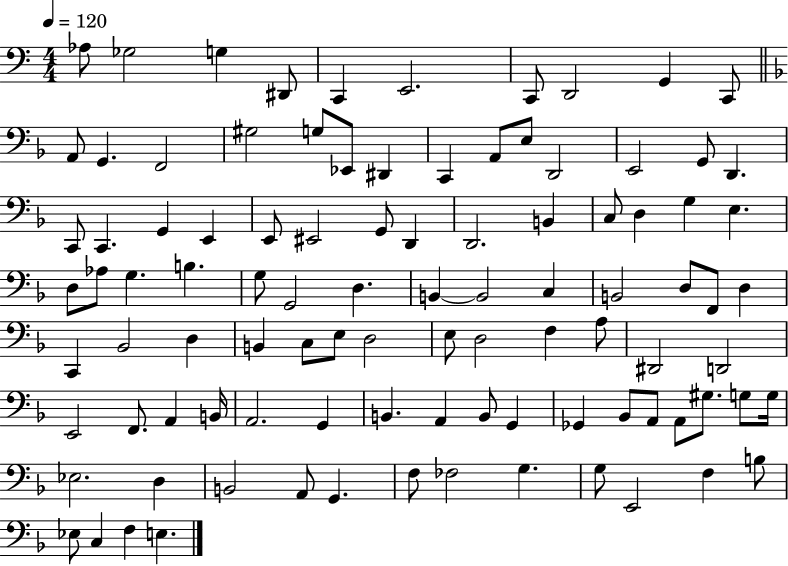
Ab3/e Gb3/h G3/q D#2/e C2/q E2/h. C2/e D2/h G2/q C2/e A2/e G2/q. F2/h G#3/h G3/e Eb2/e D#2/q C2/q A2/e E3/e D2/h E2/h G2/e D2/q. C2/e C2/q. G2/q E2/q E2/e E#2/h G2/e D2/q D2/h. B2/q C3/e D3/q G3/q E3/q. D3/e Ab3/e G3/q. B3/q. G3/e G2/h D3/q. B2/q B2/h C3/q B2/h D3/e F2/e D3/q C2/q Bb2/h D3/q B2/q C3/e E3/e D3/h E3/e D3/h F3/q A3/e D#2/h D2/h E2/h F2/e. A2/q B2/s A2/h. G2/q B2/q. A2/q B2/e G2/q Gb2/q Bb2/e A2/e A2/e G#3/e. G3/e G3/s Eb3/h. D3/q B2/h A2/e G2/q. F3/e Fb3/h G3/q. G3/e E2/h F3/q B3/e Eb3/e C3/q F3/q E3/q.